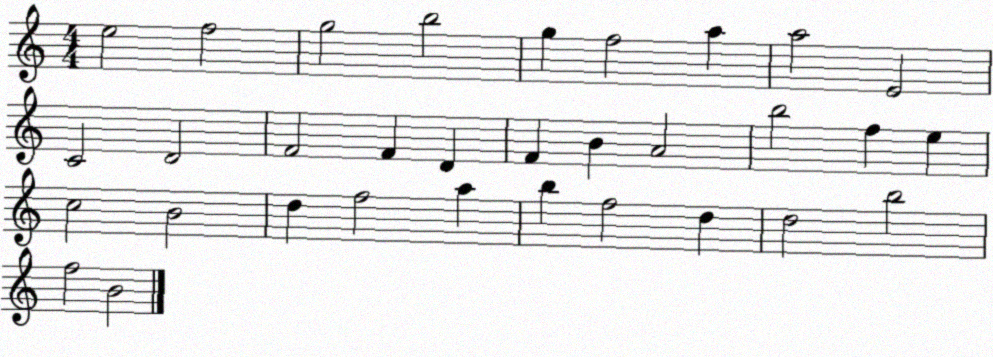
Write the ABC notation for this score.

X:1
T:
M:4/4
L:1/8
K:C
e4 f4 | g4 b4 | g2 f4 a2 | a4 E4 |
C4 D4 | F4 F2 D2 | F2 B2 A4 | b4 f2 e2 |
c4 B4 | d2 f4 a2 | b2 f4 d2 | d4 b4 |
f4 B4 |]